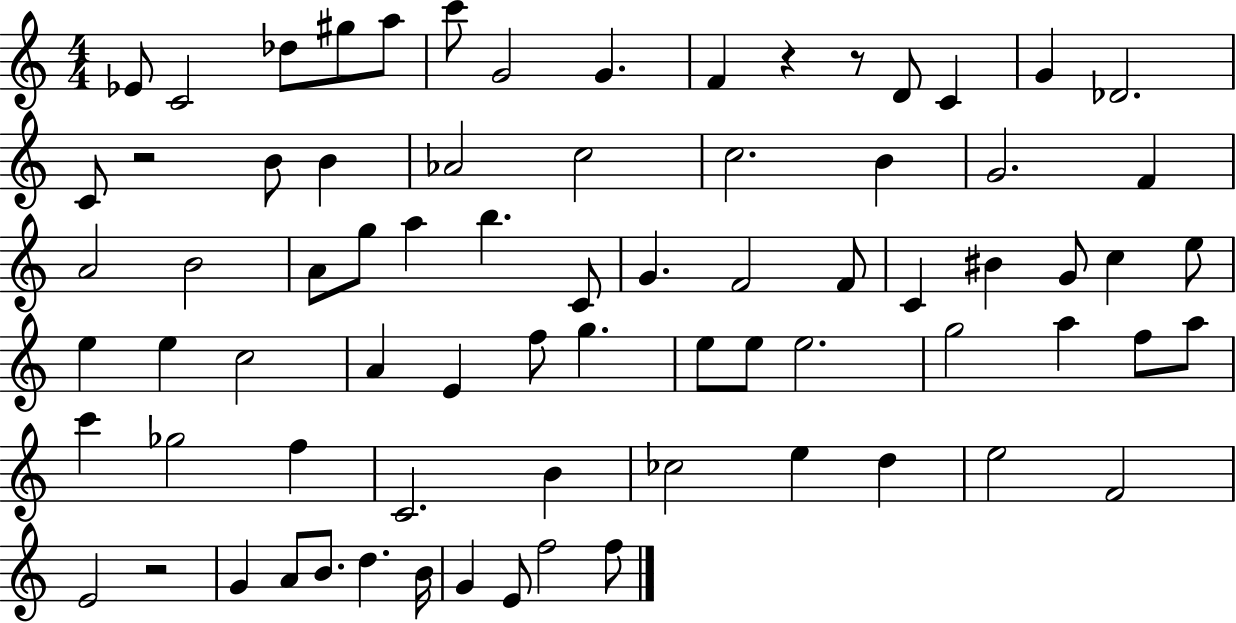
{
  \clef treble
  \numericTimeSignature
  \time 4/4
  \key c \major
  ees'8 c'2 des''8 gis''8 a''8 | c'''8 g'2 g'4. | f'4 r4 r8 d'8 c'4 | g'4 des'2. | \break c'8 r2 b'8 b'4 | aes'2 c''2 | c''2. b'4 | g'2. f'4 | \break a'2 b'2 | a'8 g''8 a''4 b''4. c'8 | g'4. f'2 f'8 | c'4 bis'4 g'8 c''4 e''8 | \break e''4 e''4 c''2 | a'4 e'4 f''8 g''4. | e''8 e''8 e''2. | g''2 a''4 f''8 a''8 | \break c'''4 ges''2 f''4 | c'2. b'4 | ces''2 e''4 d''4 | e''2 f'2 | \break e'2 r2 | g'4 a'8 b'8. d''4. b'16 | g'4 e'8 f''2 f''8 | \bar "|."
}